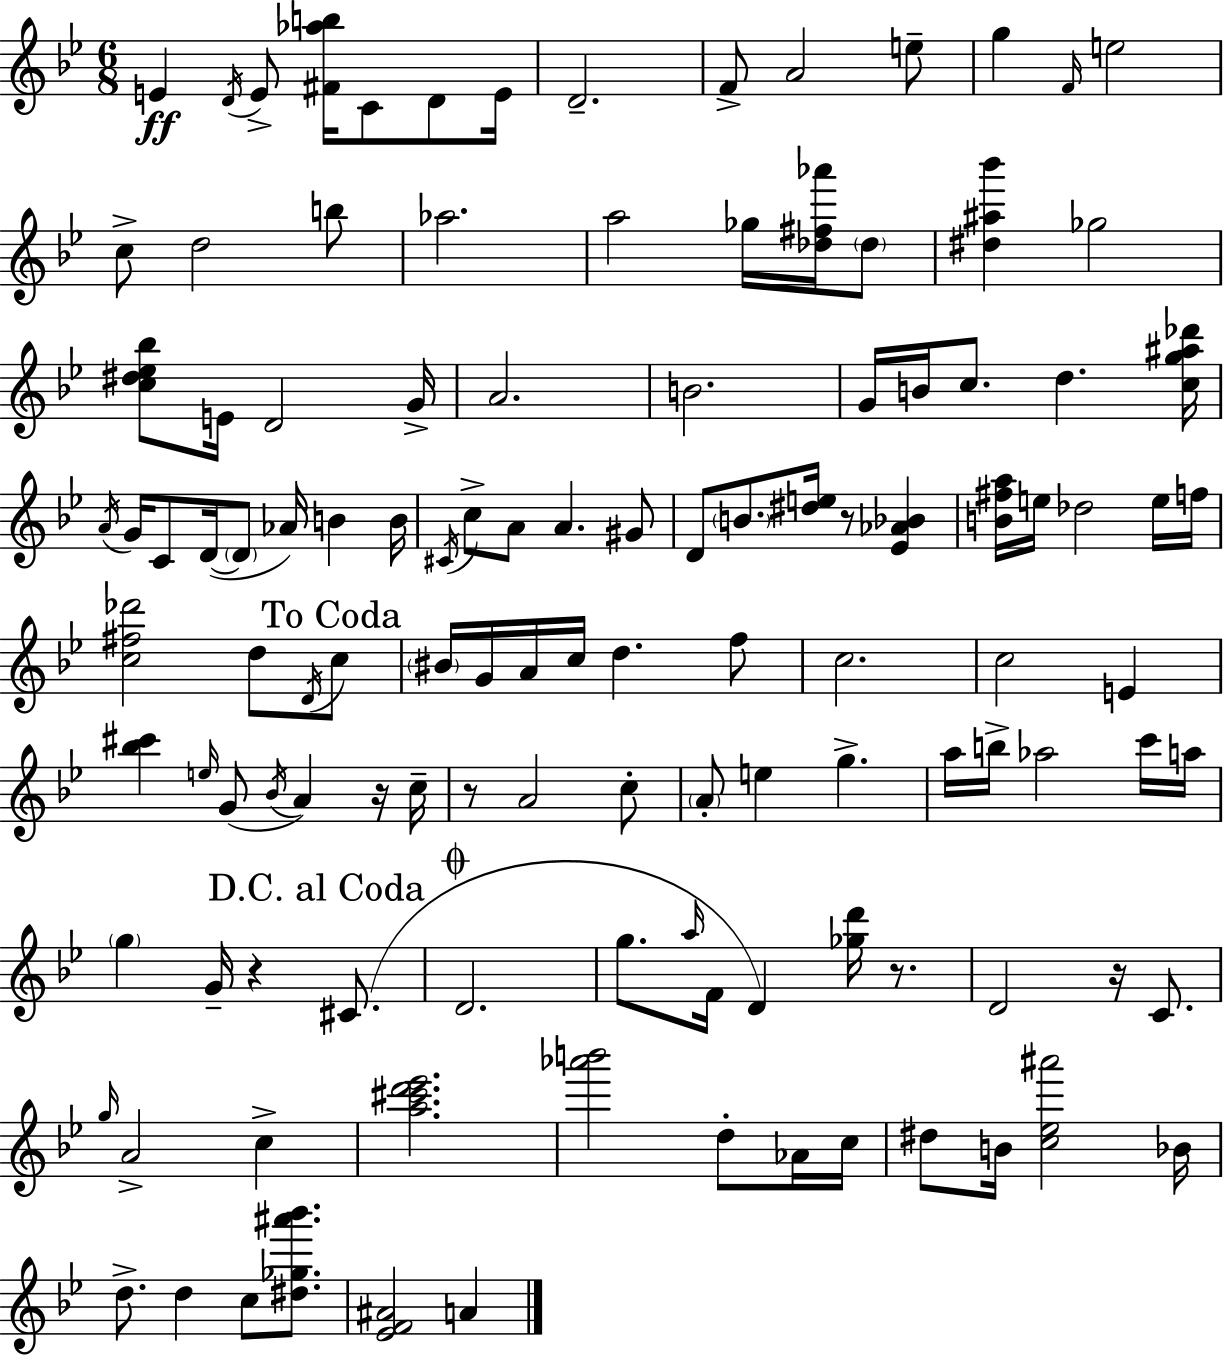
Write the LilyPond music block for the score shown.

{
  \clef treble
  \numericTimeSignature
  \time 6/8
  \key g \minor
  e'4\ff \acciaccatura { d'16 } e'8-> <fis' aes'' b''>16 c'8 d'8 e'16 | d'2.-- | f'8-> a'2 e''8-- | g''4 \grace { f'16 } e''2 | \break c''8-> d''2 b''8 | aes''2. | a''2 ges''16 <des'' fis'' aes'''>16 \parenthesize des''8 | <dis'' ais'' bes'''>4 ges''2 | \break <c'' dis'' ees'' bes''>8 e'16 d'2 g'16-> | a'2. | b'2. | g'16 b'16 c''8. d''4. <c'' g'' ais'' des'''>16 | \break \acciaccatura { a'16 } g'16 c'8 d'16~( \parenthesize d'8 aes'16) b'4 b'16 | \acciaccatura { cis'16 } c''8-> a'8 a'4. gis'8 | d'8 \parenthesize b'8. <dis'' e''>16 r8 <ees' aes' bes'>4 | <b' fis'' a''>16 e''16 des''2 e''16 f''16 | \break <c'' fis'' des'''>2 d''8 \acciaccatura { d'16 } c''8 | \once \override Score.RehearsalMark.break-visibility = #begin-of-line-invisible \once \override Score.RehearsalMark.self-alignment-X = #RIGHT \mark "To Coda" \parenthesize bis'16 g'16 a'16 c''16 d''4. f''8 | c''2. | c''2 e'4 | \break <bes'' cis'''>4 \grace { e''16 } g'8( \acciaccatura { bes'16 } a'4) r16 c''16-- | r8 a'2 c''8-. | \parenthesize a'8-. e''4 g''4.-> | a''16 b''16-> aes''2 c'''16 a''16 | \break \parenthesize g''4 g'16-- r4 cis'8.( | \once \override Score.RehearsalMark.break-visibility = #begin-of-line-invisible \once \override Score.RehearsalMark.self-alignment-X = #RIGHT \mark "D.C. al Coda" <>^\markup { \musicglyph "scripts.coda" } d'2. | g''8. \grace { a''16 } f'16 d'4) <ges'' d'''>16 r8. | d'2 r16 c'8. | \break \grace { g''16 } a'2-> c''4-> | <a'' cis''' d''' ees'''>2. | <aes''' b'''>2 d''8-. aes'16 c''16 | dis''8 b'16 <c'' ees'' ais'''>2 bes'16 | \break d''8.-> d''4 c''8 <dis'' ges'' ais''' bes'''>8. | <ees' f' ais'>2 a'4 | \bar "|."
}